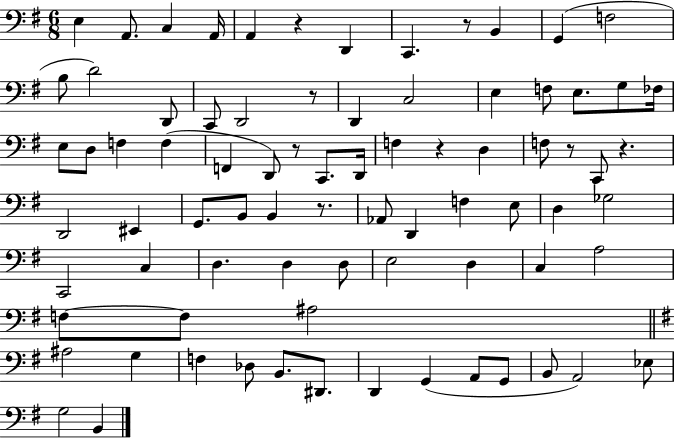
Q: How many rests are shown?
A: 8